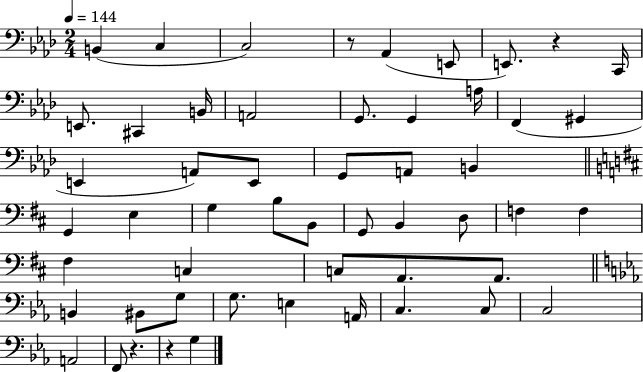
{
  \clef bass
  \numericTimeSignature
  \time 2/4
  \key aes \major
  \tempo 4 = 144
  b,4( c4 | c2) | r8 aes,4( e,8 | e,8.) r4 c,16 | \break e,8. cis,4 b,16 | a,2 | g,8. g,4 a16 | f,4( gis,4 | \break e,4 a,8) e,8 | g,8 a,8 b,4 | \bar "||" \break \key d \major g,4 e4 | g4 b8 b,8 | g,8 b,4 d8 | f4 f4 | \break fis4 c4 | c8 a,8. a,8. | \bar "||" \break \key ees \major b,4 bis,8 g8 | g8. e4 a,16 | c4. c8 | c2 | \break a,2 | f,8 r4. | r4 g4 | \bar "|."
}